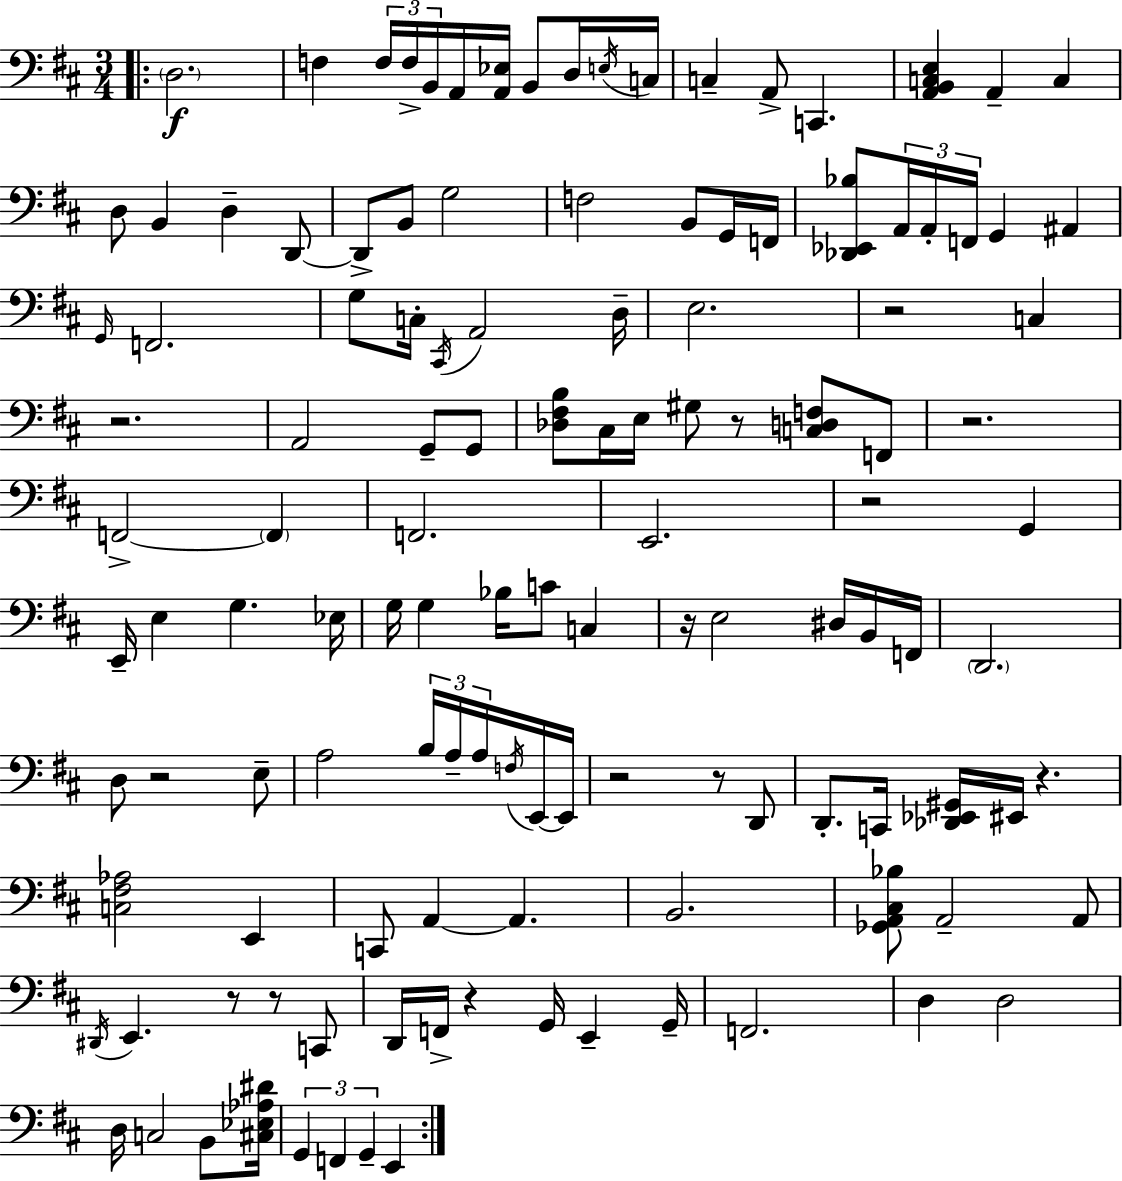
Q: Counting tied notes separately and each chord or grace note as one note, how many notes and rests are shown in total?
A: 126